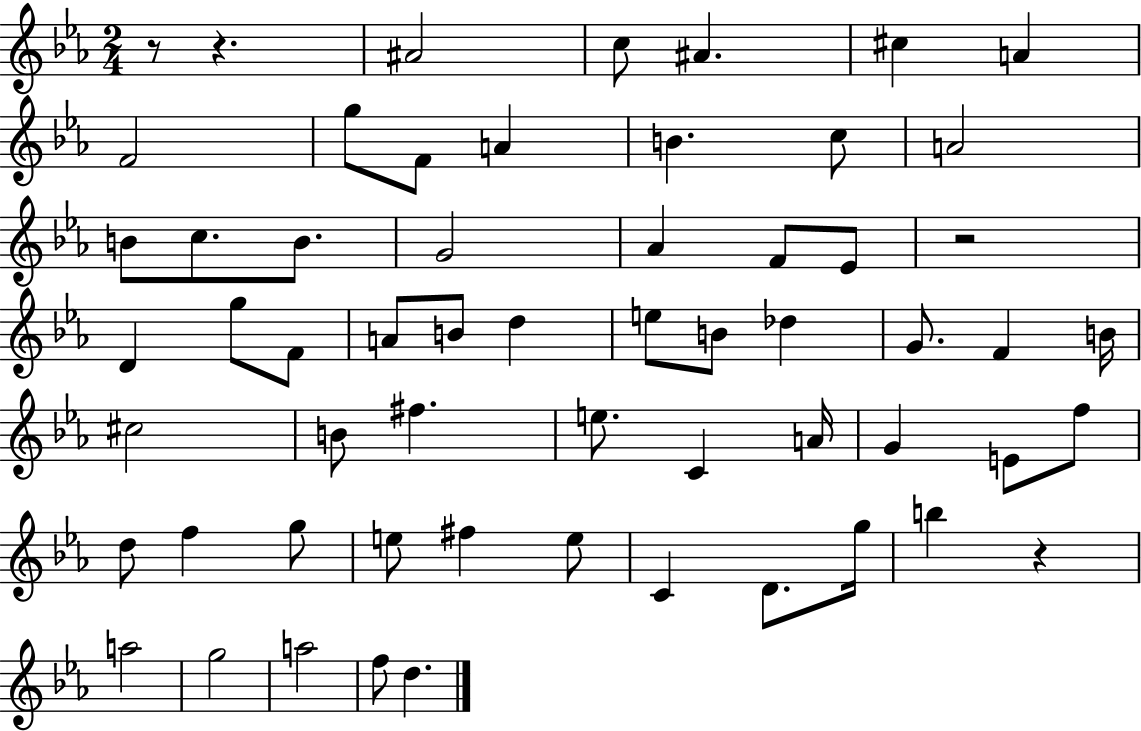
R/e R/q. A#4/h C5/e A#4/q. C#5/q A4/q F4/h G5/e F4/e A4/q B4/q. C5/e A4/h B4/e C5/e. B4/e. G4/h Ab4/q F4/e Eb4/e R/h D4/q G5/e F4/e A4/e B4/e D5/q E5/e B4/e Db5/q G4/e. F4/q B4/s C#5/h B4/e F#5/q. E5/e. C4/q A4/s G4/q E4/e F5/e D5/e F5/q G5/e E5/e F#5/q E5/e C4/q D4/e. G5/s B5/q R/q A5/h G5/h A5/h F5/e D5/q.